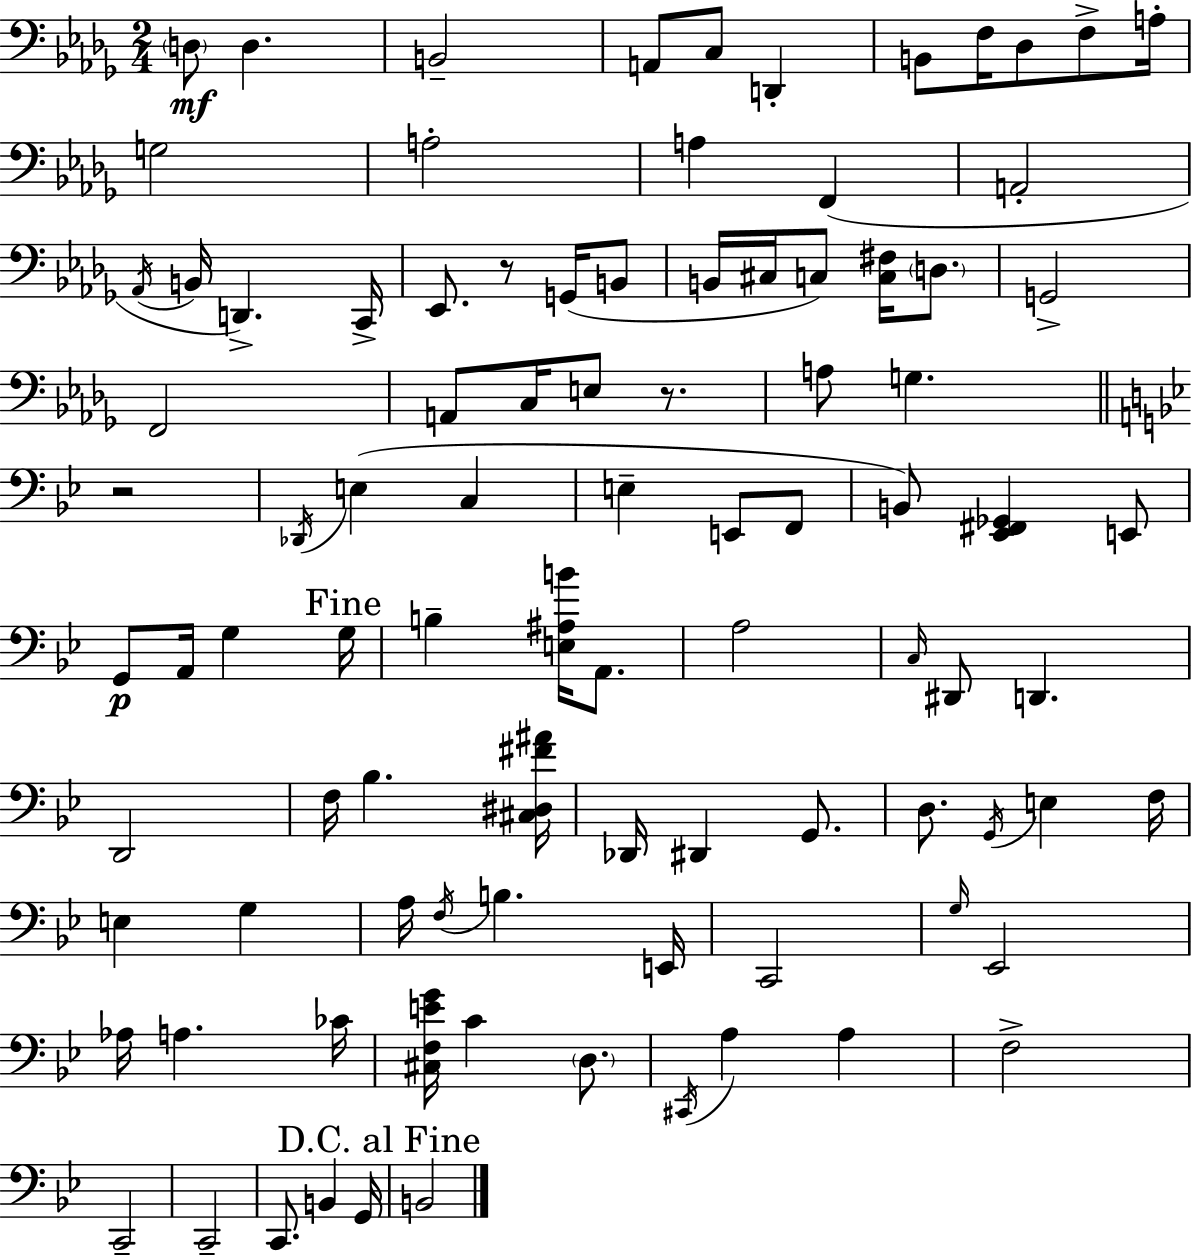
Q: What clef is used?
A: bass